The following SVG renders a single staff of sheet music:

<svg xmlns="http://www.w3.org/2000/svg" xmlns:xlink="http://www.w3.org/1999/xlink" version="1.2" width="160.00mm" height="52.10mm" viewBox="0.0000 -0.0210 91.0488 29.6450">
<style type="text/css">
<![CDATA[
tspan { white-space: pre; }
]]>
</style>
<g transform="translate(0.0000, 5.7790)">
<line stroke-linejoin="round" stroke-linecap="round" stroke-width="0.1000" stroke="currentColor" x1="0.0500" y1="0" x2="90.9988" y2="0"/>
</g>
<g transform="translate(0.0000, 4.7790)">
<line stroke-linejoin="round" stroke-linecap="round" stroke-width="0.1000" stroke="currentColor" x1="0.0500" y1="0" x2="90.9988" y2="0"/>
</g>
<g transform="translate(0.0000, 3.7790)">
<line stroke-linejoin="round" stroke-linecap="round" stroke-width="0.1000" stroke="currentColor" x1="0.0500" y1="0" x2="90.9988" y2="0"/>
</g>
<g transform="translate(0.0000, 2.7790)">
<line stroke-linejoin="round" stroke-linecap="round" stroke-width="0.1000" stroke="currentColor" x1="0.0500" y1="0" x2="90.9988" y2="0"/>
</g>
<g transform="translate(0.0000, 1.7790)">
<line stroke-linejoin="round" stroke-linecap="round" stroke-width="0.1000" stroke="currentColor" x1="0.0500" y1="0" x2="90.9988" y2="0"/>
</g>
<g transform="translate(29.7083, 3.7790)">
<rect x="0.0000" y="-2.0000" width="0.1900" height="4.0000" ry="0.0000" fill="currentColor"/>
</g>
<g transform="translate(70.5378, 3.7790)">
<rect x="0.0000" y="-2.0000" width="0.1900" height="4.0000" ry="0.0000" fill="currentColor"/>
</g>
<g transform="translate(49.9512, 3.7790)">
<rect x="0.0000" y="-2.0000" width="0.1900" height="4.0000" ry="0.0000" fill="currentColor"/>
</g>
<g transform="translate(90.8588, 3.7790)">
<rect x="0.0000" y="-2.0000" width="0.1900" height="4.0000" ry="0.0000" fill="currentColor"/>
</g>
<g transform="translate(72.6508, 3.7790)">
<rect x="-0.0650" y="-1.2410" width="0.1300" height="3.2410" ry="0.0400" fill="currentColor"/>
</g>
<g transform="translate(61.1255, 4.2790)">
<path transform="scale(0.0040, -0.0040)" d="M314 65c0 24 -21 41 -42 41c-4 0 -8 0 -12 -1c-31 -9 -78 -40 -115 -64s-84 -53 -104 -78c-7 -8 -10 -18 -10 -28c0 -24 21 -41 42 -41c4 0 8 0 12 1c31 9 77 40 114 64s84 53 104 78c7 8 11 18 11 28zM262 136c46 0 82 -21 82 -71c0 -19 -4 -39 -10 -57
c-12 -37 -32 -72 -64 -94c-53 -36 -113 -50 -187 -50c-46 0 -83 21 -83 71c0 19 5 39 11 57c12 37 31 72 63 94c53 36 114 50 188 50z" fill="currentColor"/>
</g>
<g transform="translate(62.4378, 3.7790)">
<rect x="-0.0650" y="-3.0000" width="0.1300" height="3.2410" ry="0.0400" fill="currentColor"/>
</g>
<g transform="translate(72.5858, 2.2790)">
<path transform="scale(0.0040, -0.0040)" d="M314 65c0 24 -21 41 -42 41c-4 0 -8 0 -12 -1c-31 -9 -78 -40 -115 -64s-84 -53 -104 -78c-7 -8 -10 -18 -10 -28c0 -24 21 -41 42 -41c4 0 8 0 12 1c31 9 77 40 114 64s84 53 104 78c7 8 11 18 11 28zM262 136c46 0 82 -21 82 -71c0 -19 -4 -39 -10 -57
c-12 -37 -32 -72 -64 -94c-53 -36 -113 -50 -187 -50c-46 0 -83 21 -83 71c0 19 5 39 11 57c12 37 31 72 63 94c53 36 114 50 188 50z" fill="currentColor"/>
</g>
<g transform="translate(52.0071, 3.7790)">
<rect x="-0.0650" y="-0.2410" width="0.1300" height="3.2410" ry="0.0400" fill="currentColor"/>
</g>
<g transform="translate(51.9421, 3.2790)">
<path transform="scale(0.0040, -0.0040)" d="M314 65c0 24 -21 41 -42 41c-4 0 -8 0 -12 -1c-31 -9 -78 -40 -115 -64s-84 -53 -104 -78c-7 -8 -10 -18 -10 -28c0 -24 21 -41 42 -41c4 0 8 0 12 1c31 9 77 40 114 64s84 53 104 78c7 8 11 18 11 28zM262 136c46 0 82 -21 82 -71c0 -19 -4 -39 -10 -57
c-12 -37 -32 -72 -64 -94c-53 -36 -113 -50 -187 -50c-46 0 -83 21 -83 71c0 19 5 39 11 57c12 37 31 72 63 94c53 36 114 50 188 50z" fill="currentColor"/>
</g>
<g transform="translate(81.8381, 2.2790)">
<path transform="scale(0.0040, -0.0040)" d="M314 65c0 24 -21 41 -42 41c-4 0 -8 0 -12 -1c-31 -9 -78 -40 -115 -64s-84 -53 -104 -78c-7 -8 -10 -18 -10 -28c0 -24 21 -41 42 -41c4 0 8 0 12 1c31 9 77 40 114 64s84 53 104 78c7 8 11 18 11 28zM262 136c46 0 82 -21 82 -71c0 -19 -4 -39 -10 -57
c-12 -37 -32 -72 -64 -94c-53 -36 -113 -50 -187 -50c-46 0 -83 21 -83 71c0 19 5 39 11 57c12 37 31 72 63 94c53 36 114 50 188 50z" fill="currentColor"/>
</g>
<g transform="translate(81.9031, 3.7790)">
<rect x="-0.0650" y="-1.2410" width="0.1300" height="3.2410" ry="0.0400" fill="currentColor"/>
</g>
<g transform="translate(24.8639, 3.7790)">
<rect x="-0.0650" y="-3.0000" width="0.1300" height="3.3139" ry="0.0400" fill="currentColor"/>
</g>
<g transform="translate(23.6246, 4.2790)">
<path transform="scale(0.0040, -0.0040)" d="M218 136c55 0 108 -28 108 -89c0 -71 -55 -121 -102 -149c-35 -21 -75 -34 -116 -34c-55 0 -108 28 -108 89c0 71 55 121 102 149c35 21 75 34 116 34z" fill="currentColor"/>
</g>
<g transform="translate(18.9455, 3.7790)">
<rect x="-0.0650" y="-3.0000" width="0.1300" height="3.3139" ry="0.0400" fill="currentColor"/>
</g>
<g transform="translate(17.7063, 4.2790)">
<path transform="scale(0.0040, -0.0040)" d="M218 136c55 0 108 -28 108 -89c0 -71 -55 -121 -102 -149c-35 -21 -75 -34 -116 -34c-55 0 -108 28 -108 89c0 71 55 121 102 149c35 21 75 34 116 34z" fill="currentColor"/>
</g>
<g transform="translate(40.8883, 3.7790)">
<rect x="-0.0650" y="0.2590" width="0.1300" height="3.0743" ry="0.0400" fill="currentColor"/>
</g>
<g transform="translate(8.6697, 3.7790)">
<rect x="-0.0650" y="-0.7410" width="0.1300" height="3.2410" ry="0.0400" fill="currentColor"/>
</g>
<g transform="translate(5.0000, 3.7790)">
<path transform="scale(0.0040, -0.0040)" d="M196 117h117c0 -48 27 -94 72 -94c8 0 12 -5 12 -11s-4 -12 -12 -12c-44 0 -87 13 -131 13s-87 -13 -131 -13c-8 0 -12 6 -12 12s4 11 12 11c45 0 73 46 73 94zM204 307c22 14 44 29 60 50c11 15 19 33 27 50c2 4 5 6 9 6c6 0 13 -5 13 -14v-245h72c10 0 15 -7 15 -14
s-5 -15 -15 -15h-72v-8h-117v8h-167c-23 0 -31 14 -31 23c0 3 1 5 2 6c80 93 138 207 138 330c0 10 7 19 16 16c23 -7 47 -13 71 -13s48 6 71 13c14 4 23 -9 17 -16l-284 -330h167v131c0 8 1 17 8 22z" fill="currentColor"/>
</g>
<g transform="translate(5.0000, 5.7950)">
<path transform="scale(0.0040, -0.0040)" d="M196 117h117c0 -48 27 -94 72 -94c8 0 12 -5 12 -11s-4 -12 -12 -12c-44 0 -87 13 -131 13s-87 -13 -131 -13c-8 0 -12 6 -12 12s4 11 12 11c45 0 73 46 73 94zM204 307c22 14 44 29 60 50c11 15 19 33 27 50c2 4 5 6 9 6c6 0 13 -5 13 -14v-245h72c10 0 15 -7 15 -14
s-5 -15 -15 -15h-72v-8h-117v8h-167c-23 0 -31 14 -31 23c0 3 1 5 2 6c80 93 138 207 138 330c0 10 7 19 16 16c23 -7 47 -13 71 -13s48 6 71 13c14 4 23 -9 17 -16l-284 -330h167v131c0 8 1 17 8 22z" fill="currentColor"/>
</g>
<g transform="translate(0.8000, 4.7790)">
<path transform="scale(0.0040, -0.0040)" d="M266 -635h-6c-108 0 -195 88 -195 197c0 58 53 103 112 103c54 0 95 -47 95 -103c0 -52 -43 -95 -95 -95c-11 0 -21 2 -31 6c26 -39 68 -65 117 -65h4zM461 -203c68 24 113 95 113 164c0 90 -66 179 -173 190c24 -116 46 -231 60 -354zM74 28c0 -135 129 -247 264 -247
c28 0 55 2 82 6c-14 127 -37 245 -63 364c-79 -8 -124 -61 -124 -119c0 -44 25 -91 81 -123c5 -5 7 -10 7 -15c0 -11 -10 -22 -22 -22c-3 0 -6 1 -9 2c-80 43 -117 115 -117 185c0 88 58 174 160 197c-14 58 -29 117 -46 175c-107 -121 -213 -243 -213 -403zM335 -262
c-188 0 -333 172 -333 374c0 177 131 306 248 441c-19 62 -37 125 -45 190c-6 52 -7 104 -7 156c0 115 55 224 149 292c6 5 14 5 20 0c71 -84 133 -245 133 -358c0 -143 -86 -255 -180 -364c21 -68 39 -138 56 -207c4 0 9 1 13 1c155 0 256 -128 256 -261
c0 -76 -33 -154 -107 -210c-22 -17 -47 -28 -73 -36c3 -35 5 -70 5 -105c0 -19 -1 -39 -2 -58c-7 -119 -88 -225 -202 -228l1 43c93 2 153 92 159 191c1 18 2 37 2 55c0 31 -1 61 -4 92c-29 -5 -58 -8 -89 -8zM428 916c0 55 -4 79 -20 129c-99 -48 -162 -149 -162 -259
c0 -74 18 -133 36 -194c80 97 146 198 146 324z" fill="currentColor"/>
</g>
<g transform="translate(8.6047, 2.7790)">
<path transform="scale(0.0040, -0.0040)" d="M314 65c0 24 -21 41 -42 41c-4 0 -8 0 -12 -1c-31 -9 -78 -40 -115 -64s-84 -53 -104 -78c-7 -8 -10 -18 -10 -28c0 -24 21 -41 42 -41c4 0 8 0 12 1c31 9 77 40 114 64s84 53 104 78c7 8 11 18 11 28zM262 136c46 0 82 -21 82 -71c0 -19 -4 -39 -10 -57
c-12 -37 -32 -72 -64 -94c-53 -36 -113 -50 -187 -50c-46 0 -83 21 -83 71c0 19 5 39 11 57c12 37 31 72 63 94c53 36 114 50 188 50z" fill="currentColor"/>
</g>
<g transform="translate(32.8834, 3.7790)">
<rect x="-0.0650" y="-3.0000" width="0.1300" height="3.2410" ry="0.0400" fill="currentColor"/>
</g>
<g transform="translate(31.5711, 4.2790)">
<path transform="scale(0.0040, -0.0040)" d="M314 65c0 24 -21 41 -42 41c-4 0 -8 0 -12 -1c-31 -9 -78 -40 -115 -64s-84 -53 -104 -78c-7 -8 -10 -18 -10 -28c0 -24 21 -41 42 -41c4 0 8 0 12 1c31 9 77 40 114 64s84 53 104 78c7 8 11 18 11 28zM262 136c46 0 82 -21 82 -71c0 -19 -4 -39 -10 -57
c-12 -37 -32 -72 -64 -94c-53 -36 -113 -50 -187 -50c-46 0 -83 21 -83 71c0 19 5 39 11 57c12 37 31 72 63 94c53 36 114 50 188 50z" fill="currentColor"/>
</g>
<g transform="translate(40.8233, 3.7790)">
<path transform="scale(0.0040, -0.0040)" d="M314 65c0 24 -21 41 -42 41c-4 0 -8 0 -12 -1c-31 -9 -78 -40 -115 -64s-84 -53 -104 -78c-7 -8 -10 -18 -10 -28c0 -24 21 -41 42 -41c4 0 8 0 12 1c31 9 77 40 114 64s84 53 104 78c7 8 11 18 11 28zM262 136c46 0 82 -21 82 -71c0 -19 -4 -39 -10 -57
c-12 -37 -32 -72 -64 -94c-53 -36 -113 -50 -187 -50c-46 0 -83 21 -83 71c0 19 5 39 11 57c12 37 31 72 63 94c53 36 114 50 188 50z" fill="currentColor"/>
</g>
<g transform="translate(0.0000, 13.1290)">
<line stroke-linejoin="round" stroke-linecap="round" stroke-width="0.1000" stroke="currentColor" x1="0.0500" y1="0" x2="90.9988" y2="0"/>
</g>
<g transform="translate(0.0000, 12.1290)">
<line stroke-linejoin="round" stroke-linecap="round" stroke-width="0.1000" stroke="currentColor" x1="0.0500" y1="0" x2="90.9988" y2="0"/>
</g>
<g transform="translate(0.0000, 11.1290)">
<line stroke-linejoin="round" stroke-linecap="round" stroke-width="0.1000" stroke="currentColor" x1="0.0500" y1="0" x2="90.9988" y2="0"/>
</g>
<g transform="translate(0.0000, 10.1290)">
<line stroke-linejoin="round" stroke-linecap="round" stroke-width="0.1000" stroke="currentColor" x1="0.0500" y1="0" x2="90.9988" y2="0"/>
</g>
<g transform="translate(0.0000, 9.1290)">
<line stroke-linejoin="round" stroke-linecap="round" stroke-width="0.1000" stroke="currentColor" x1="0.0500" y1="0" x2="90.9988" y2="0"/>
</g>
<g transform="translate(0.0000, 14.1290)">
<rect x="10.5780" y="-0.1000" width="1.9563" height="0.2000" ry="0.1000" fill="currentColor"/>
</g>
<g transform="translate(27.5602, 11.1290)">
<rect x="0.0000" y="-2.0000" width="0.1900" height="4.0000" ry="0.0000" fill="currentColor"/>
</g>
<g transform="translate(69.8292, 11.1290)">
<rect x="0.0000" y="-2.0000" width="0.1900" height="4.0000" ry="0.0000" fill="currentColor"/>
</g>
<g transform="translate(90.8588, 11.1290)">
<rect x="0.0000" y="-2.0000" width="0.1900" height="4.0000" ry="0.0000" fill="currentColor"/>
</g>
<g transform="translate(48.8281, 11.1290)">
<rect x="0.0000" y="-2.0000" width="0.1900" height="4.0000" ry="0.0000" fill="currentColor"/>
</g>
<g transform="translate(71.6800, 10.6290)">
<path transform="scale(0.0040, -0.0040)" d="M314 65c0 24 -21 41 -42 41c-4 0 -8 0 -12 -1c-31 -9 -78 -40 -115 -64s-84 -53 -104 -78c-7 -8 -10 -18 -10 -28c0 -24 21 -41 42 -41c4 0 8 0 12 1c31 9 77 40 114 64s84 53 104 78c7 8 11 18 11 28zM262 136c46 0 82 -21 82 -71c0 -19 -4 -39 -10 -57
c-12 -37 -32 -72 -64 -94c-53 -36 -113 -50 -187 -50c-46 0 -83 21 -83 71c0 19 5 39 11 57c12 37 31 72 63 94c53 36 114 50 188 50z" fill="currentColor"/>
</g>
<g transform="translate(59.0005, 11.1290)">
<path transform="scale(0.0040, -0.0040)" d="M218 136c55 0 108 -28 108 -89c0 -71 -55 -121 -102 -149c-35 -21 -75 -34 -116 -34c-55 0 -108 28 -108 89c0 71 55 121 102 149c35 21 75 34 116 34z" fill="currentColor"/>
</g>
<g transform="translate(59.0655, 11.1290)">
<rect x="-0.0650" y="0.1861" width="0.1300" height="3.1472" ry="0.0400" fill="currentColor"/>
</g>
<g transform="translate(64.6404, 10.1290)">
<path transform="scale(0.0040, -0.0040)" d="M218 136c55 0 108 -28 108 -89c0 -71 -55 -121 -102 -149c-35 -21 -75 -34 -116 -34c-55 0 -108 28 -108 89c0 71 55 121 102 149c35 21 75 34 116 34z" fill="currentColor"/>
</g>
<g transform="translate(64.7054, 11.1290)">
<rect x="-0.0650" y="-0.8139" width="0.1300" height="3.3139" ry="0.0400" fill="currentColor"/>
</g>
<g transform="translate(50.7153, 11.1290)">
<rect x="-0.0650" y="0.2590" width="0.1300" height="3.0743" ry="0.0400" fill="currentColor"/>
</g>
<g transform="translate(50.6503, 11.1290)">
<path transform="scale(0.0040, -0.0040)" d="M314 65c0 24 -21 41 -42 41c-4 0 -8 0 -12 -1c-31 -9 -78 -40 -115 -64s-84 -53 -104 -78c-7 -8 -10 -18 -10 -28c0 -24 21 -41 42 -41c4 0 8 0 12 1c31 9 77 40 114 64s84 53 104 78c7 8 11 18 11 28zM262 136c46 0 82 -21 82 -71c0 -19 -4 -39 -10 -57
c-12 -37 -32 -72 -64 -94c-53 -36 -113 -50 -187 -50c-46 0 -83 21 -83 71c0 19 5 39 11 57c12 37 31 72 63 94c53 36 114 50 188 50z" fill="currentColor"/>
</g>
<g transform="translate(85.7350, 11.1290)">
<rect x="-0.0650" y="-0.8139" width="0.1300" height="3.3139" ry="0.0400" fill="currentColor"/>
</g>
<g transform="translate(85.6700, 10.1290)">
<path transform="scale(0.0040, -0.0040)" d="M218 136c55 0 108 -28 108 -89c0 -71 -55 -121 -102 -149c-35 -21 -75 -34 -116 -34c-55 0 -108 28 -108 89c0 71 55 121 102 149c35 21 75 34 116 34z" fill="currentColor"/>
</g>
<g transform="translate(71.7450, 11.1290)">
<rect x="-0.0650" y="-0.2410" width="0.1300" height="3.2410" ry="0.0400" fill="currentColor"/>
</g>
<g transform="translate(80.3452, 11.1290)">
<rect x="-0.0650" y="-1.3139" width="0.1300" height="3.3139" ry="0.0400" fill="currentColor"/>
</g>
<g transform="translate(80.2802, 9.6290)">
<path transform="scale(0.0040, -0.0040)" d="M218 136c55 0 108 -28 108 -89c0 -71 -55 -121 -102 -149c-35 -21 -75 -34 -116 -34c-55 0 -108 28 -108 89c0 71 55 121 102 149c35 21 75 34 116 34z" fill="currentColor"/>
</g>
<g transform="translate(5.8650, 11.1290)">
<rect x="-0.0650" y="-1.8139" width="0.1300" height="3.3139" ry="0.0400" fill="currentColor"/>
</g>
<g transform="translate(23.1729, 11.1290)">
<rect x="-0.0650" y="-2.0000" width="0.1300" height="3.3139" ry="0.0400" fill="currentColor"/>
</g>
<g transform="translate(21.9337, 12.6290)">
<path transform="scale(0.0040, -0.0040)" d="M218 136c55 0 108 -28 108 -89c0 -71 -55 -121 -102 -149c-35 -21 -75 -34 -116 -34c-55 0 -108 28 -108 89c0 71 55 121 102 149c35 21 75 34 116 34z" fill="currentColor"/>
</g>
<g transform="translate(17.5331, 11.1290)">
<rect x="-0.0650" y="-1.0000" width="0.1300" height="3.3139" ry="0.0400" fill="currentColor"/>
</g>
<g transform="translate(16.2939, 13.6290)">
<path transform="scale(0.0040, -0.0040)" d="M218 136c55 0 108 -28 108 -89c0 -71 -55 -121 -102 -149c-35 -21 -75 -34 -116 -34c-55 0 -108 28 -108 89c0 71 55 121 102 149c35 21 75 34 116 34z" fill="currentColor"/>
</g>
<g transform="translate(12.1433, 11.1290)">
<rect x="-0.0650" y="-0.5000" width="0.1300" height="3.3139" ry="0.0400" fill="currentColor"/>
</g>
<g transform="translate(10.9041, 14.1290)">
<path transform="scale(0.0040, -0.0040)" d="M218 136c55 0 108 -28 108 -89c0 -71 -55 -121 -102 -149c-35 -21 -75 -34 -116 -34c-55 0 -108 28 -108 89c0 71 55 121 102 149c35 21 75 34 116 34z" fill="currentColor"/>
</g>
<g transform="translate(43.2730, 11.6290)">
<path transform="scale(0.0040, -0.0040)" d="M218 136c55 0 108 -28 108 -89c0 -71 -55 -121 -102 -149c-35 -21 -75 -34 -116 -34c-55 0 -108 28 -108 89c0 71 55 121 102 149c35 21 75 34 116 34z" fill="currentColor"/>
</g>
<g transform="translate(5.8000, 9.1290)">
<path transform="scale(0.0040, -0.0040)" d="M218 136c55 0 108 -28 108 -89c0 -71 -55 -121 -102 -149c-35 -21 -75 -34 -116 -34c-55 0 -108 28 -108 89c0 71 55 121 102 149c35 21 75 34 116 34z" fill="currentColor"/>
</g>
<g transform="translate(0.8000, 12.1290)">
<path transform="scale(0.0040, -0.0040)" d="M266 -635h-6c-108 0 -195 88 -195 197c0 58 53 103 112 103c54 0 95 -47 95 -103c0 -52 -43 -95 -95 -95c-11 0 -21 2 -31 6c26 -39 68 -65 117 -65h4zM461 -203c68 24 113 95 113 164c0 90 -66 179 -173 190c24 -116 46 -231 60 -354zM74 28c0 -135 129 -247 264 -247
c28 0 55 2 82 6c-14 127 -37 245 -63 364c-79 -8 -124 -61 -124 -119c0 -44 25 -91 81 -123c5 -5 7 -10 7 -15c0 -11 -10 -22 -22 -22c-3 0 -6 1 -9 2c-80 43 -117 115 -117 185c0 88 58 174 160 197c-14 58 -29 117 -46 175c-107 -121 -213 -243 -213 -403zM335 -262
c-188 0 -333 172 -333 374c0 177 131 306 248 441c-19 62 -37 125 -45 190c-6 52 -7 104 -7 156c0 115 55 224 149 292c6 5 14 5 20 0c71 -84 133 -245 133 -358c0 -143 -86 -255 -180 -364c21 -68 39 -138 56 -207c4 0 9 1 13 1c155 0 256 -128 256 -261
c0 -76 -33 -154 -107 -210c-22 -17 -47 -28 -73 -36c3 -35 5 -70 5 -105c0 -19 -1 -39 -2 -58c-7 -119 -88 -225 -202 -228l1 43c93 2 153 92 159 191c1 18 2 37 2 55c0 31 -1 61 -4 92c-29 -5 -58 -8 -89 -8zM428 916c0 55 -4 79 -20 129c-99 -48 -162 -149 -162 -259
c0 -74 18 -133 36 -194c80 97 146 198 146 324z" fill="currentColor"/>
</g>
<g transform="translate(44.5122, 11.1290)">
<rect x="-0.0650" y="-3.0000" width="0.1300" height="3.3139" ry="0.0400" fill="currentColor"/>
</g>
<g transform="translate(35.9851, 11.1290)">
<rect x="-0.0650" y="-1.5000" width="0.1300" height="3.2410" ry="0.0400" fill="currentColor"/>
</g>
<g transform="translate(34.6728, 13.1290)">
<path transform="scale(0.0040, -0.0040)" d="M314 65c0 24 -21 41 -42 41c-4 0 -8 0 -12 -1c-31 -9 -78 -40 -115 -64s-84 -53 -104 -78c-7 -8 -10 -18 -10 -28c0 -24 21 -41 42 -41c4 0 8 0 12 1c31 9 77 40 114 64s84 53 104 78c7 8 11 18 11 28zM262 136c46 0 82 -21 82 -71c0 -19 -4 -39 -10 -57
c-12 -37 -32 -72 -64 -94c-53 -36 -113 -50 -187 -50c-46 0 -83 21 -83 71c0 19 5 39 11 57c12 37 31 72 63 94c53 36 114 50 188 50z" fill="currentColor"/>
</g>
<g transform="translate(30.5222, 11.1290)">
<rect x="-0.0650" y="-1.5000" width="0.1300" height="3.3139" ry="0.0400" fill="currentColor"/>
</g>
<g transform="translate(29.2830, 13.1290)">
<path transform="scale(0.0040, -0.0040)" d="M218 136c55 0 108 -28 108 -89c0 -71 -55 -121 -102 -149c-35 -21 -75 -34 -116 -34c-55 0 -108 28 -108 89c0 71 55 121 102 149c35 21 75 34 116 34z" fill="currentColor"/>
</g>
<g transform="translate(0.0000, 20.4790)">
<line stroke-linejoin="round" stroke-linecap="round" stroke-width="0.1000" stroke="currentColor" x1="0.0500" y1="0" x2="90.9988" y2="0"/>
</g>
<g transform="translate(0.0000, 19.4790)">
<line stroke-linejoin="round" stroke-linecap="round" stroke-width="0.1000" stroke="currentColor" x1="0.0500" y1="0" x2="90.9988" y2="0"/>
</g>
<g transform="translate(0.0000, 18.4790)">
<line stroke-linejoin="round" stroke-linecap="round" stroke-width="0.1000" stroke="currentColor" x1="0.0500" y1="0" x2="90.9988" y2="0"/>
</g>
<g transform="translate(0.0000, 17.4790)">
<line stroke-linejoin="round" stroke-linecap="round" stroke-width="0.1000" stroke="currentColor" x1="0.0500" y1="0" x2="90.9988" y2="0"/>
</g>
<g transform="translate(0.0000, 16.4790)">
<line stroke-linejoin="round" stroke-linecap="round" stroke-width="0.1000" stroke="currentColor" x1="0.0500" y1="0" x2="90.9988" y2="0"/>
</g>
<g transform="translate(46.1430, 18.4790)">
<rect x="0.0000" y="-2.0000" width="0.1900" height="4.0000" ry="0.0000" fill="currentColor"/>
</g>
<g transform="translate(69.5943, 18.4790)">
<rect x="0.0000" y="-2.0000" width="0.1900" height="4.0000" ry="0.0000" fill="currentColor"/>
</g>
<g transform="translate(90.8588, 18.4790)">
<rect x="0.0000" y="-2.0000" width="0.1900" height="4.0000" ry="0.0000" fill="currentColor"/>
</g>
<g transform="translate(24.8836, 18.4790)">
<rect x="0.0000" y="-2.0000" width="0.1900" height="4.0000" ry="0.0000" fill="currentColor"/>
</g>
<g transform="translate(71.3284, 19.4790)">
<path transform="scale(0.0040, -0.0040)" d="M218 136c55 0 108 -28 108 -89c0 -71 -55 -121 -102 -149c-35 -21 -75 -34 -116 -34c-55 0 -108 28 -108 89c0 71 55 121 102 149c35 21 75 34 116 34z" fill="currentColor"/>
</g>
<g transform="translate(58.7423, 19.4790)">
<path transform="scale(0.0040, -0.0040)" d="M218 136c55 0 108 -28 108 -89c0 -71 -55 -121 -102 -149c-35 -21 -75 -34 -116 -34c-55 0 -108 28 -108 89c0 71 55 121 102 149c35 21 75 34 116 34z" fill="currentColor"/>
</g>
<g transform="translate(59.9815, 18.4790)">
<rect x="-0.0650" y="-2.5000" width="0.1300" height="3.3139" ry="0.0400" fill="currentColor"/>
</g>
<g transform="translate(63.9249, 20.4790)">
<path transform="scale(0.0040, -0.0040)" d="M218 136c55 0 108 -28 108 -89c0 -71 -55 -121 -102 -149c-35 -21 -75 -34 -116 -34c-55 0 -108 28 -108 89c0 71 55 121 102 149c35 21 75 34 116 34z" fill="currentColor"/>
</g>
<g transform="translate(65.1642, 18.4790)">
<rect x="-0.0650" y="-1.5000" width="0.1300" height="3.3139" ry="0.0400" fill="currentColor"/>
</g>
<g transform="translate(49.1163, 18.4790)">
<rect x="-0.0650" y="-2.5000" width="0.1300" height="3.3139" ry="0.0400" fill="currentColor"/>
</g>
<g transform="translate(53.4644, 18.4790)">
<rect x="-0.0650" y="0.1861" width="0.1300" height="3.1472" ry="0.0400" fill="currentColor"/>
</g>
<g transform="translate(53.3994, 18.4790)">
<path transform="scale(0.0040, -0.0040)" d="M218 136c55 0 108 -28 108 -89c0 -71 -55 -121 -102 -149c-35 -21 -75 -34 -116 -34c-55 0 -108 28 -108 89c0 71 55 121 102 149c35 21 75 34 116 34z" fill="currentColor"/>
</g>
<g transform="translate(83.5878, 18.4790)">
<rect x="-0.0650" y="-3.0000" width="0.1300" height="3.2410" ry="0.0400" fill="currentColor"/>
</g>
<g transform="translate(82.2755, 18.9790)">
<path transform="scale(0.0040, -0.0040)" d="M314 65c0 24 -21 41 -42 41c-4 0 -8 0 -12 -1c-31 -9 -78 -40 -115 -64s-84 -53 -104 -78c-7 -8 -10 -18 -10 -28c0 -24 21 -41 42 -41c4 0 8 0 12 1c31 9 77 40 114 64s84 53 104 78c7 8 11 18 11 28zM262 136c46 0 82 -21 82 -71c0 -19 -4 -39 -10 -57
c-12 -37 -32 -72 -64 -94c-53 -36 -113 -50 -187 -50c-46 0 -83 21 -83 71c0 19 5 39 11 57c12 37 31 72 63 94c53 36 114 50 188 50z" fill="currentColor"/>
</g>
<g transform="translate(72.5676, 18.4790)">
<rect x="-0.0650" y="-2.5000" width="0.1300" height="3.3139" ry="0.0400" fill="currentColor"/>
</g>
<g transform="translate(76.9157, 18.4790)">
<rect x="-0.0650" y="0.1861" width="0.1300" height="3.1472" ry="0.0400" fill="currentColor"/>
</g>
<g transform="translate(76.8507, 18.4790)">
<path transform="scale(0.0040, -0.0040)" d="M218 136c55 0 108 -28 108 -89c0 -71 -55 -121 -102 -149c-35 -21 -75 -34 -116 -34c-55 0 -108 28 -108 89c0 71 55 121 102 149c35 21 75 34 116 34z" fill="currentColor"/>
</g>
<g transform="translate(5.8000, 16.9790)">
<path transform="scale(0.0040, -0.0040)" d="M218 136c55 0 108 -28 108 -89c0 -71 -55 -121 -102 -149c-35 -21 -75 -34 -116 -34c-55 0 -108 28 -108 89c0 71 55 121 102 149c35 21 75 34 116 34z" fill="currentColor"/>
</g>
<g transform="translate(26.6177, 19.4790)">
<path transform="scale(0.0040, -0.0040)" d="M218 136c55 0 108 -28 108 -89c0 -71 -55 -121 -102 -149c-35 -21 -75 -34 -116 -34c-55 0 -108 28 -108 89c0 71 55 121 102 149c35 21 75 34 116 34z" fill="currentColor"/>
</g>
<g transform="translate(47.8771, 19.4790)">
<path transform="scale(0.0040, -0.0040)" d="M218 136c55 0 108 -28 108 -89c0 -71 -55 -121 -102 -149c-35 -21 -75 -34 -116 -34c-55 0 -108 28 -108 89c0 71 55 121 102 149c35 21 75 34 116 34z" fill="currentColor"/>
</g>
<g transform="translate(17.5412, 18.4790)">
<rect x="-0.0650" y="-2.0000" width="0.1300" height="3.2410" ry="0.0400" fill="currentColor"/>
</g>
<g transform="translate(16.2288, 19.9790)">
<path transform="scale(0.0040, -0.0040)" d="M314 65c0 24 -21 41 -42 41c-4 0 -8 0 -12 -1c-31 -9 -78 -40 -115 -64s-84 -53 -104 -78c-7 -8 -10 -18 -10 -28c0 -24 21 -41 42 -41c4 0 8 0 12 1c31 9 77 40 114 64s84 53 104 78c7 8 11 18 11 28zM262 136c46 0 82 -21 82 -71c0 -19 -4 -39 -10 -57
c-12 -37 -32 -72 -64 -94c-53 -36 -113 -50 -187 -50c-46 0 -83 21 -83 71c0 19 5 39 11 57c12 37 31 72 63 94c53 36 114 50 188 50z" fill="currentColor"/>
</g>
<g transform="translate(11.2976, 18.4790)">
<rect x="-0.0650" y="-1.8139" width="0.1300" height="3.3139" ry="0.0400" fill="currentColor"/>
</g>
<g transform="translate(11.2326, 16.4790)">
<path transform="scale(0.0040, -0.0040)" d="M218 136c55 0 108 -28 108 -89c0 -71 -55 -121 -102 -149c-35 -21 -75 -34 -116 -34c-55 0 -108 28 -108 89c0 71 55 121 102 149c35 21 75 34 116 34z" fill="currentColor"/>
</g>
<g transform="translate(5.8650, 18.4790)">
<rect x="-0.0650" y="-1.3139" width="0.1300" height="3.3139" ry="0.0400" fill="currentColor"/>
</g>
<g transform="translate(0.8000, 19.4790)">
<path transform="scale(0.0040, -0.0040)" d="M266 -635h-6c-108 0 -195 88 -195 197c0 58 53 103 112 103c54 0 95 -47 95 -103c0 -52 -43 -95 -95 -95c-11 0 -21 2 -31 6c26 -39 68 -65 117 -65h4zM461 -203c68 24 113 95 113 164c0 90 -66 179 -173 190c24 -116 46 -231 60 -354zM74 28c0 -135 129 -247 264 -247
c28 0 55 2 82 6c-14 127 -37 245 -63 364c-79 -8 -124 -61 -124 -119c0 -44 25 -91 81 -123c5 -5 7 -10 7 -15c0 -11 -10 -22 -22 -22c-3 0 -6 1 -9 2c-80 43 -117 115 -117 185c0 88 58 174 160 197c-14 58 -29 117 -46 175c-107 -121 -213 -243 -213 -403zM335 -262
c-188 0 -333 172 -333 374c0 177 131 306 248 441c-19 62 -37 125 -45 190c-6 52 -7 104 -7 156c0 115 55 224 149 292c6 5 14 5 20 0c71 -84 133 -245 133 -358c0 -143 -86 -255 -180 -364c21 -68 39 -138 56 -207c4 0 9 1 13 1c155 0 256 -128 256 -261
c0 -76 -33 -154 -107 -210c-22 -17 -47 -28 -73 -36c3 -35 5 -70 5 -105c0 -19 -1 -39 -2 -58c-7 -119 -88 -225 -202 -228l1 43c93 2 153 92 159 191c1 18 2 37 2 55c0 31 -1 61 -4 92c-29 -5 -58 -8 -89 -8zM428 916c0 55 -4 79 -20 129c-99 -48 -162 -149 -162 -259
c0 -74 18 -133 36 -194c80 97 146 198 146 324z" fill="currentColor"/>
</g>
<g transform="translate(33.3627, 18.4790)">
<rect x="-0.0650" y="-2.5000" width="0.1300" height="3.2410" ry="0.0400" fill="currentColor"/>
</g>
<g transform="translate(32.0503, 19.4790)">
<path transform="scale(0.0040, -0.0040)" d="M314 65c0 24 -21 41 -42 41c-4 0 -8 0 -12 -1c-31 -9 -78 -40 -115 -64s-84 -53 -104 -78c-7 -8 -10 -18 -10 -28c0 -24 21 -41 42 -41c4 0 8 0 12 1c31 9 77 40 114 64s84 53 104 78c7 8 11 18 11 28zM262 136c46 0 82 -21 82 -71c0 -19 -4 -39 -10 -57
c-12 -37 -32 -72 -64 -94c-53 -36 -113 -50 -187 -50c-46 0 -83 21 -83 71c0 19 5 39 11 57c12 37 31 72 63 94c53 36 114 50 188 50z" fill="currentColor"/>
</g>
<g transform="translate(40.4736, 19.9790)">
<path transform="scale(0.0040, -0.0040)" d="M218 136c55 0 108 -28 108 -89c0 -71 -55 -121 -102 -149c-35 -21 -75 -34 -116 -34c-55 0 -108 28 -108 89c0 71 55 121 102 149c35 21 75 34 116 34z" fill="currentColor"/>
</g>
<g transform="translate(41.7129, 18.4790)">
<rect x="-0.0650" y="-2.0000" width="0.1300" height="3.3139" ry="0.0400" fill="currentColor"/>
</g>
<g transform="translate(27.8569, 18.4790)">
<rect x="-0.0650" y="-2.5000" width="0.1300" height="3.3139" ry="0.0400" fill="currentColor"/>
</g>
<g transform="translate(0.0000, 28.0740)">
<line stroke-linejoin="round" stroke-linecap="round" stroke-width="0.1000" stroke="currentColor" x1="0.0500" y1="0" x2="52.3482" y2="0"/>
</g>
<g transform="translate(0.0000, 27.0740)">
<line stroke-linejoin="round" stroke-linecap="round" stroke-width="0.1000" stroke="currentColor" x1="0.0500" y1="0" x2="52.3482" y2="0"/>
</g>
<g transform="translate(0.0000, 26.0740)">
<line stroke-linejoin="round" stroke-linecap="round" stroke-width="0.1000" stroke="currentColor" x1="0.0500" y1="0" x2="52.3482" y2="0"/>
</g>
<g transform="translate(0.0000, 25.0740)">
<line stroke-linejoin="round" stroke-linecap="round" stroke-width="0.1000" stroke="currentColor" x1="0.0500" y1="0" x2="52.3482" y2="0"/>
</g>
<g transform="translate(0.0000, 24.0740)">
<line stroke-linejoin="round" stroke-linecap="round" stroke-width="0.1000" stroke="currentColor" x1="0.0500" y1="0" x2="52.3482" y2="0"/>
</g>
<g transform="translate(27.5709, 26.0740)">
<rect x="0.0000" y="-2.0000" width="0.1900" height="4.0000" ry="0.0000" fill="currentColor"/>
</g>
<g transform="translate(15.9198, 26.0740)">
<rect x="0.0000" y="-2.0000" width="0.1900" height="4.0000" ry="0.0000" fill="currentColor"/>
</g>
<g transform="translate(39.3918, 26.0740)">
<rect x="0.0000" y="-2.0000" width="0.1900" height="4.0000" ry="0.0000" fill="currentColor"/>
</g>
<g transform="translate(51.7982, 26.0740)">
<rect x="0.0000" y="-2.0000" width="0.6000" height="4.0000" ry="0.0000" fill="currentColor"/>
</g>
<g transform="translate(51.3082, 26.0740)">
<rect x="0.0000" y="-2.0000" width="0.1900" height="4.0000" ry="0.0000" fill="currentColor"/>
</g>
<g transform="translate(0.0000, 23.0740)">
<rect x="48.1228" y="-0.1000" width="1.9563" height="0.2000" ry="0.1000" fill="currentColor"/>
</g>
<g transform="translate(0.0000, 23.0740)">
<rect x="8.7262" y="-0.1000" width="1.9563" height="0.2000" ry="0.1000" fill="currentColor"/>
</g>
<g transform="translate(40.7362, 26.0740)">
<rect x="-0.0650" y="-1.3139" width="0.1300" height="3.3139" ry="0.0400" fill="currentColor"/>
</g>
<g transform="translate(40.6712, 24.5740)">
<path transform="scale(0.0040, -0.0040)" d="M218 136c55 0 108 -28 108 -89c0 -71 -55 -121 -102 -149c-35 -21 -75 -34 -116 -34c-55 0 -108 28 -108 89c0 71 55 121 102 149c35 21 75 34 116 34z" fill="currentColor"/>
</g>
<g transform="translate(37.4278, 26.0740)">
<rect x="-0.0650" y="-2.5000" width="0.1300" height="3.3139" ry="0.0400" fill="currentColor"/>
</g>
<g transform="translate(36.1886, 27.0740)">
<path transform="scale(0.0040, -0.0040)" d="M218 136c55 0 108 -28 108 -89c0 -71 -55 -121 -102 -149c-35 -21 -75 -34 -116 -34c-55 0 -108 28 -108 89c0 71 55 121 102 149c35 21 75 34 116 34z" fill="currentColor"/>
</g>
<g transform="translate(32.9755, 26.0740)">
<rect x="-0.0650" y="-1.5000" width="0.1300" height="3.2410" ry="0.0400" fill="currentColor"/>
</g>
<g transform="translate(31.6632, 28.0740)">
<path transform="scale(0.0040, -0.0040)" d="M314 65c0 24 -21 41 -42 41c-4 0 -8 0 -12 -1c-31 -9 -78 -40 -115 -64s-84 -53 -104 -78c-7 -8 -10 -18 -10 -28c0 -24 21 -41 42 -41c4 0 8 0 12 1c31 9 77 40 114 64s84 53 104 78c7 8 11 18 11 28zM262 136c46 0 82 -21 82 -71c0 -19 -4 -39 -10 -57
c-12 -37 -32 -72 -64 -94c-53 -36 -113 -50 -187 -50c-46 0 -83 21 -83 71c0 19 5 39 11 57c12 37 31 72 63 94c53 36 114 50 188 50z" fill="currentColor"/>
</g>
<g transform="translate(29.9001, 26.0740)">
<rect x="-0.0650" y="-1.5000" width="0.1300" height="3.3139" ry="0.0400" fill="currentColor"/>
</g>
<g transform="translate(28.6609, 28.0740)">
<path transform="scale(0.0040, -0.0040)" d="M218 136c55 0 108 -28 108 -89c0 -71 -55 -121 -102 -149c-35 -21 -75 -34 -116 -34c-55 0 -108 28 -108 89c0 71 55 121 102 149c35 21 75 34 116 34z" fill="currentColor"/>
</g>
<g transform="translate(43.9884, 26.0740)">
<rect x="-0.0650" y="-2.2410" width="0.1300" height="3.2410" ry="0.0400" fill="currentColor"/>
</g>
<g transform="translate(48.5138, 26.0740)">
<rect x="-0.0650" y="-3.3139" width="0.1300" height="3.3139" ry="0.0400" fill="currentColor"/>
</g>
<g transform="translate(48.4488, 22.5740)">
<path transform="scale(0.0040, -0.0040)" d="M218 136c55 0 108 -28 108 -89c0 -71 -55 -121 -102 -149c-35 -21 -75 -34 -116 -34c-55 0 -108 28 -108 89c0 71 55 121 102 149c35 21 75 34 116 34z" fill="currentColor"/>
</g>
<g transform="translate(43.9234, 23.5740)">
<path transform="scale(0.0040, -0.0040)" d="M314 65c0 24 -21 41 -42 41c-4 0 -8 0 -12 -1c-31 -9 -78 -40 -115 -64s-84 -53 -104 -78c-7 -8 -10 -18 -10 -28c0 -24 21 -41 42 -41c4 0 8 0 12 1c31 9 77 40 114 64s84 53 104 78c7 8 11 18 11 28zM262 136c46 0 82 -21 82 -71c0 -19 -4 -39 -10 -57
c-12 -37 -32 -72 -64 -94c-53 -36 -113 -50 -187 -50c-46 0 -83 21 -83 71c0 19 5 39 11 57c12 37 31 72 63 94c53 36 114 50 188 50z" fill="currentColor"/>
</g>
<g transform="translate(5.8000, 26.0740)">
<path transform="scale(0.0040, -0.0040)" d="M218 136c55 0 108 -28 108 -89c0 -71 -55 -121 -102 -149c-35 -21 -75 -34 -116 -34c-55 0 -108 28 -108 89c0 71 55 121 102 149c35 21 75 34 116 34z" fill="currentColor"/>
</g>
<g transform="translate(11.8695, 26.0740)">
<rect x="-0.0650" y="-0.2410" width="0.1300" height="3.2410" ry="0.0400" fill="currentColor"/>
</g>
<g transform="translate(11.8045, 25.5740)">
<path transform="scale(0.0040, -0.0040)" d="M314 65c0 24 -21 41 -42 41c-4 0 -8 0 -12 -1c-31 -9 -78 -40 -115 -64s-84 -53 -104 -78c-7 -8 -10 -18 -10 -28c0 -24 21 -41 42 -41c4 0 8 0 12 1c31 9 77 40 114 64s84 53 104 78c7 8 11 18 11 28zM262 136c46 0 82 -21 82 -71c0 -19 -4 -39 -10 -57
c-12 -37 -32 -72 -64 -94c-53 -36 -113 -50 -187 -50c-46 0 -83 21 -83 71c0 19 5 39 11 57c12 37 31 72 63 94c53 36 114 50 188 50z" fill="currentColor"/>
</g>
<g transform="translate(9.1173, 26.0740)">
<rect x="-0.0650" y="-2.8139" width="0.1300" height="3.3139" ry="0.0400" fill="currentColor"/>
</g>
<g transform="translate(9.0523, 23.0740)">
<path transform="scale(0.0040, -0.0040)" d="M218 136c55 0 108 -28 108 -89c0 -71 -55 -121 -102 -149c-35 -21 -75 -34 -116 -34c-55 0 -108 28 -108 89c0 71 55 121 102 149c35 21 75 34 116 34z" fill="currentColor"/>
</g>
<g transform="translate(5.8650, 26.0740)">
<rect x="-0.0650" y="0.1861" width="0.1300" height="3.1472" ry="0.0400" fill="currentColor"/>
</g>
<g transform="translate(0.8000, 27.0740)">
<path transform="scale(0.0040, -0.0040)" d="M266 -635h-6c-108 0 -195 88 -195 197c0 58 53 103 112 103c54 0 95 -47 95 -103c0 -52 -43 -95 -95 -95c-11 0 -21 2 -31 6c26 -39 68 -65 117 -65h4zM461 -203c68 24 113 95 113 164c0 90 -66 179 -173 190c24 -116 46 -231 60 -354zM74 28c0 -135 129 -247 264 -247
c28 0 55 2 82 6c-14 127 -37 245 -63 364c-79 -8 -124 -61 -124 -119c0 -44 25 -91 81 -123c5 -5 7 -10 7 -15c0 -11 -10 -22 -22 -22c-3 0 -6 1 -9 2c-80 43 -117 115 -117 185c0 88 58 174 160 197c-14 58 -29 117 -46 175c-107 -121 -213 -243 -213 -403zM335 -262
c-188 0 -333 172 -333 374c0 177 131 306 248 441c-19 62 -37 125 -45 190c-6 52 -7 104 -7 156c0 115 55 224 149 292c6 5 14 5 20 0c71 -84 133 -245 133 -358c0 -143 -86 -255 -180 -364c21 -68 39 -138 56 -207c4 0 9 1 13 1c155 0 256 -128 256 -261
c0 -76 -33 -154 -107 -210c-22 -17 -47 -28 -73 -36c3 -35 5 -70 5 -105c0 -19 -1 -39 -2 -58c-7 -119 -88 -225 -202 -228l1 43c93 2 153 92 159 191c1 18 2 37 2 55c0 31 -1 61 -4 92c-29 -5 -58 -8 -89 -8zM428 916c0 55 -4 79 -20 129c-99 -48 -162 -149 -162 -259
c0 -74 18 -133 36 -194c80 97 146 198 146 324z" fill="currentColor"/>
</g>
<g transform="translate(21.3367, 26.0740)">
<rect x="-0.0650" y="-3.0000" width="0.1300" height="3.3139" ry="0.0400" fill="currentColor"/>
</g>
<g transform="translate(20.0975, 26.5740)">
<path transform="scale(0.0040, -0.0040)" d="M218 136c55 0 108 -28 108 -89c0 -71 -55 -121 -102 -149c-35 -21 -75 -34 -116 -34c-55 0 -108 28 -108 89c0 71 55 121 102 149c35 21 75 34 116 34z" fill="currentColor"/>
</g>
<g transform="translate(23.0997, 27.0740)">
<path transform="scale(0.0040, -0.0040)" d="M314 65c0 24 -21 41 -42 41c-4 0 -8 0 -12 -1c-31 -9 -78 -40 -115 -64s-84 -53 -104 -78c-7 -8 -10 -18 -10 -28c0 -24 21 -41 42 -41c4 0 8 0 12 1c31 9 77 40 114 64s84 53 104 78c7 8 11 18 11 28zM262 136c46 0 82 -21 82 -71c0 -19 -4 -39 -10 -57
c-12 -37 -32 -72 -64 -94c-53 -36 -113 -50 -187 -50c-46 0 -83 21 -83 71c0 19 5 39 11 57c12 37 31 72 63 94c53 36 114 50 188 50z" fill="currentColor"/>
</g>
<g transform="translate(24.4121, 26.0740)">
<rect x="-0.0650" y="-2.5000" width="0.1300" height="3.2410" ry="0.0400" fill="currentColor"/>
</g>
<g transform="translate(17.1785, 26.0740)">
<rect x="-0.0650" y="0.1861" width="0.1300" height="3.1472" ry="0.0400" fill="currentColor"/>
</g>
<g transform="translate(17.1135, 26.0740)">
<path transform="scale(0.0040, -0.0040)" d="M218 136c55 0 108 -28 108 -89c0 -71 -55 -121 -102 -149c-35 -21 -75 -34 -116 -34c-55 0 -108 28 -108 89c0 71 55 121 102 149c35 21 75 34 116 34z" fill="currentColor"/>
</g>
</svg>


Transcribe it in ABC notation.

X:1
T:
M:4/4
L:1/8
K:C
d4 A2 A2 | A4 B4 | c4 A4 | e4 e4 |
f2 C2 D2 F2 | E2 E4 A2 | B4 B2 d2 | c4 e2 d2 |
e2 f2 F4 | G2 G4 F2 | G2 B2 G2 E2 | G2 B2 A4 |
B2 a2 c4 | B2 A2 G4 | E2 E4 G2 | e2 g4 b2 |]